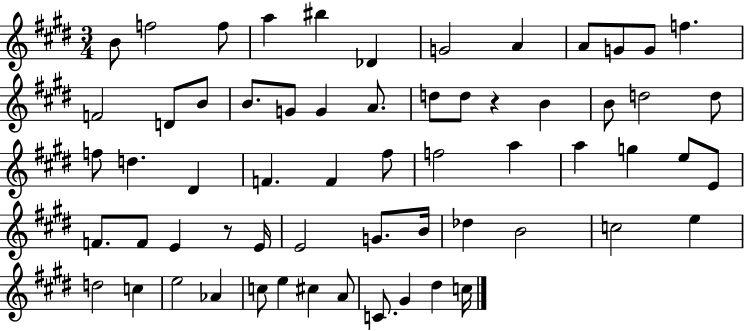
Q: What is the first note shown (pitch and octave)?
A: B4